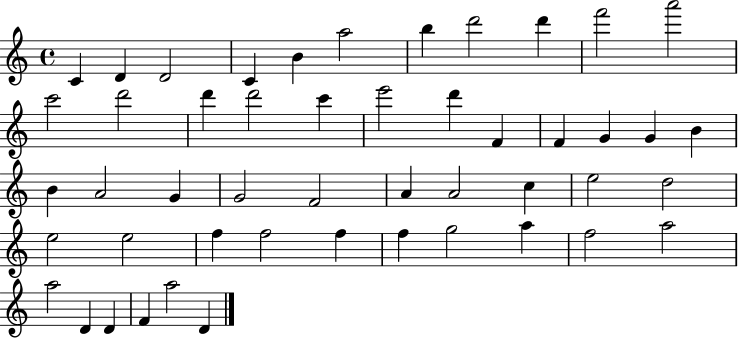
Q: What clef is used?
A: treble